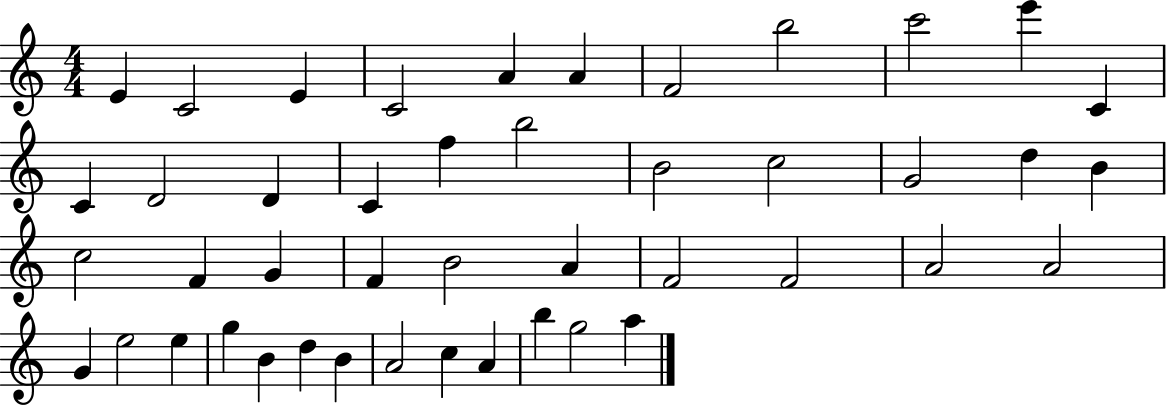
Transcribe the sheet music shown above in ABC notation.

X:1
T:
M:4/4
L:1/8
K:C
E2 C4 E2 | C4 A2 A2 | F4 b4 | c'4 e'2 C2 |
C2 D4 D2 | C2 f2 b4 | B4 c4 | G4 d2 B2 |
c4 F2 G2 | F2 B4 A2 | F4 F4 | A4 A4 |
G2 e4 e2 | g2 B2 d2 B2 | A4 c2 A2 | b2 g4 a2 |]